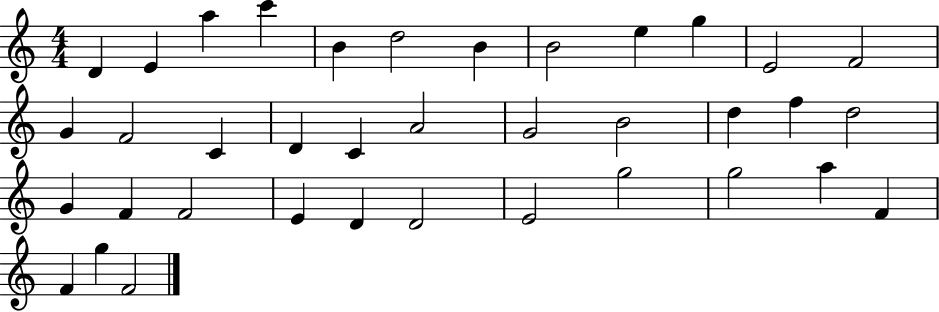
{
  \clef treble
  \numericTimeSignature
  \time 4/4
  \key c \major
  d'4 e'4 a''4 c'''4 | b'4 d''2 b'4 | b'2 e''4 g''4 | e'2 f'2 | \break g'4 f'2 c'4 | d'4 c'4 a'2 | g'2 b'2 | d''4 f''4 d''2 | \break g'4 f'4 f'2 | e'4 d'4 d'2 | e'2 g''2 | g''2 a''4 f'4 | \break f'4 g''4 f'2 | \bar "|."
}